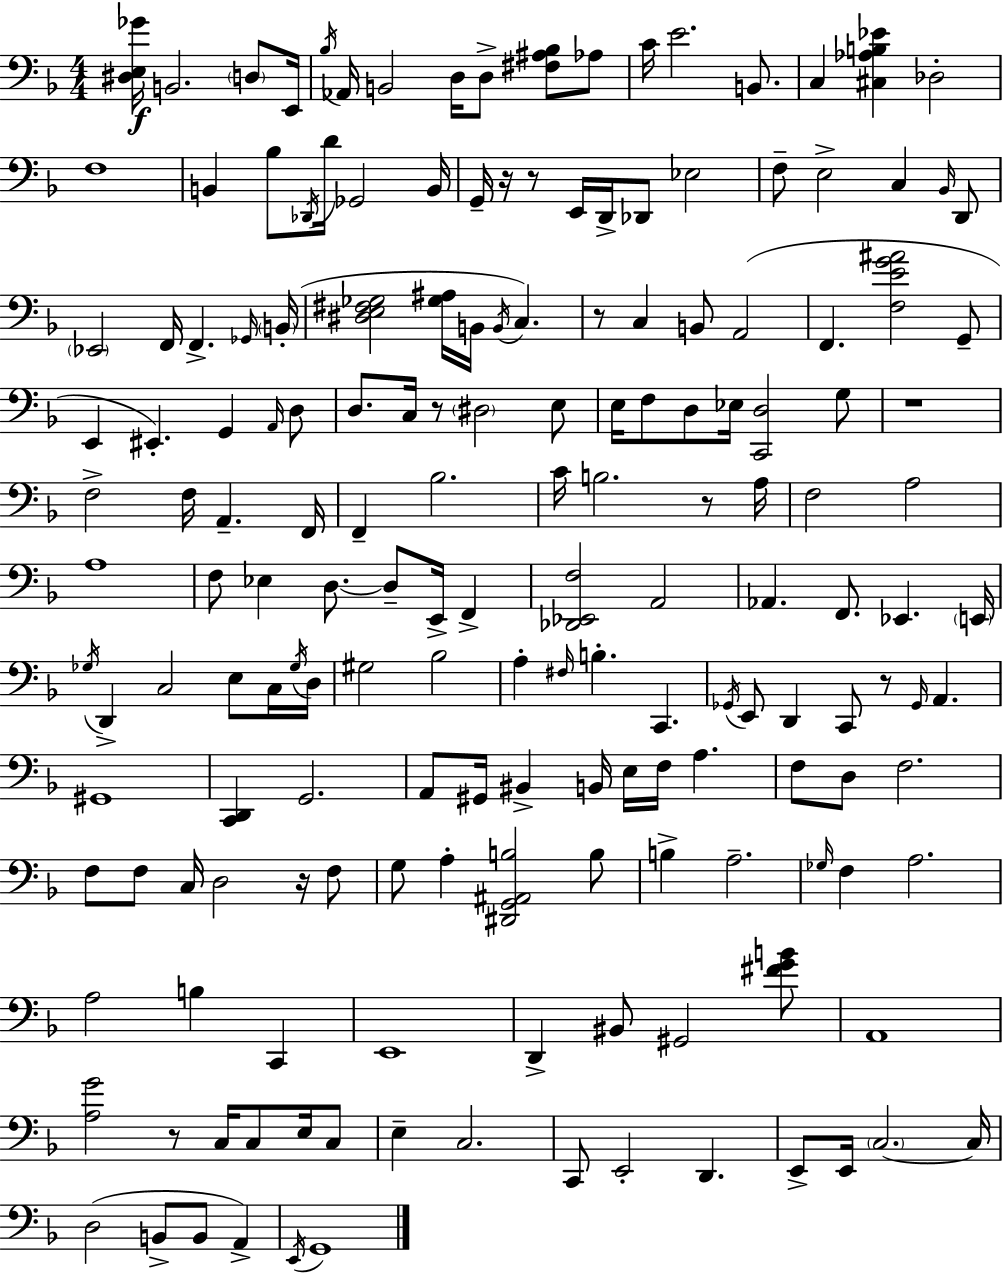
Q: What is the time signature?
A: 4/4